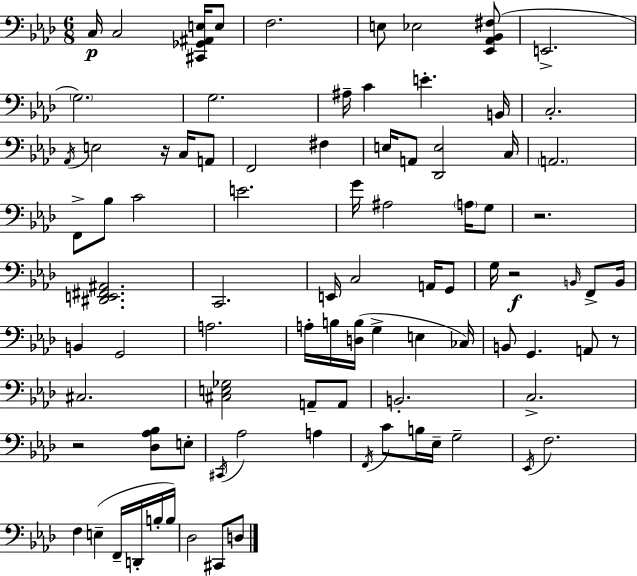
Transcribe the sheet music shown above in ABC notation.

X:1
T:
M:6/8
L:1/8
K:Ab clef=bass
!p!C,/2 C,4 [^C,,_G,,^A,,=E,]/2 =E, | F,6 | =E, _E,4 ([_E,,A,,B,,^F,] | !accent!=E,,6 |
G,6) | G,6 | !tenuto!^A,/2 C2 .=E3 =B,,/2 | .C,6 |
{/A,,/2} =E,4 z/2 C,/2 =A,, | F,,4 ^F,2 | =E,/2 =A,, [D,,=E,]4 C,/2 | =A,,6 |
!accent!F,, B, C4 | =E6 | G/2 ^A,4 =A,/2 G, | z6 |
[^D,,=E,,^F,,^A,,]6 | C,,6 | =E,,/2 C,4 =A,,/2 G,, | G,/2 !f!z4 {=B,,/2} !accent!F,, =B,,/2 |
=B,,2 G,,4 | =A,6 | .=A,/2 =B,/2 ([=D,=B,]/2 !accent!G,2 =E,2 _C,/2) | =B,, G,,3 =A,, z |
^C,6 | [^C,=E,_G,]4 !tenuto!=A,, =A,, | .=B,,6 | !accent!C,6 |
z4 [D,A,B,] .=E, | {/^C,,/2} A,4 =A,2 | {/F,,/2} C =B,/2 !tenuto!E,/2 !tenuto!G,4 | {/E,,/2} F,6 |
F,2 (!tenuto!=E,2 !tenuto!F,,/2 .=D,,/2 .=B,/2 =B,/2) | D,4 ^C,, =D, |]